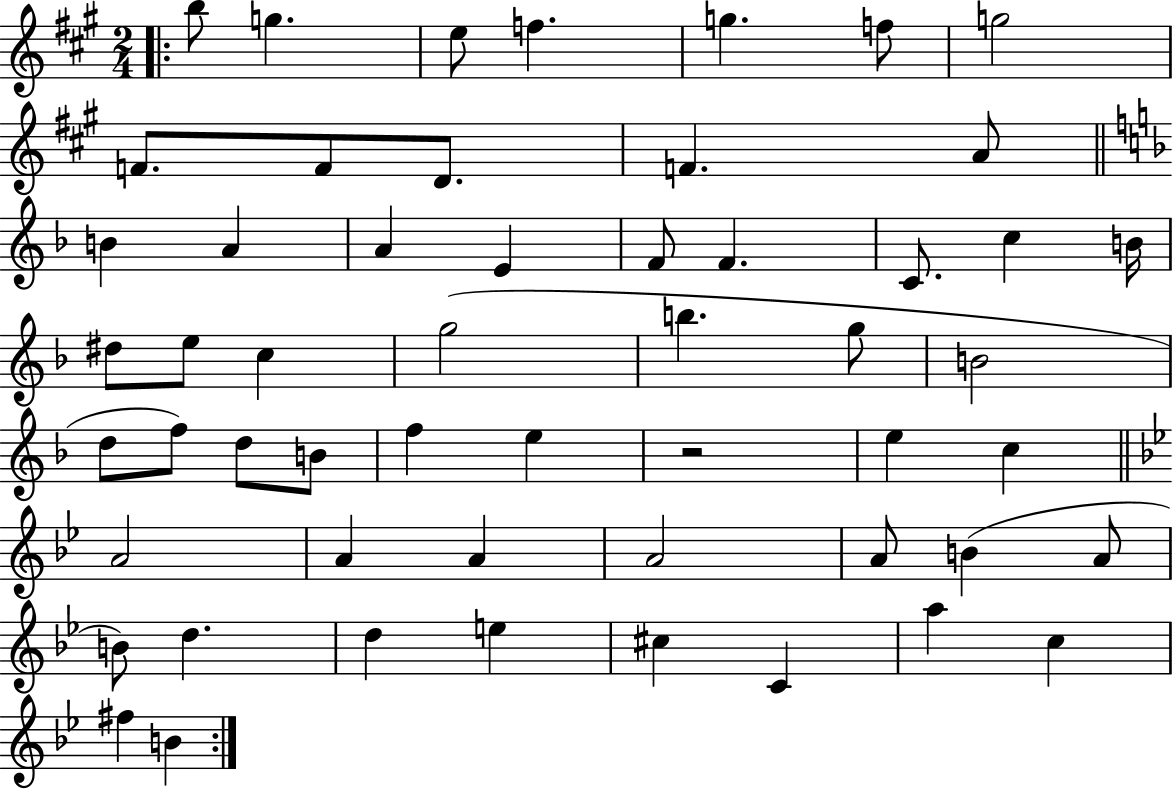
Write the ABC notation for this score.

X:1
T:
M:2/4
L:1/8
K:A
|: b =g3 | e =f3 | =g3 =f | =g4 |
=F3/2 =F D3/2 | =F3 A ||
K:F
=B2 A2 | A2 E2 | F F3 | C3/2 c2 =B/2 |
^d e c2 | (g4 | =b3 g | =B4 |
d f) d =B | f2 e2 | z4 | e2 c2 ||
K:Bb
A4 | A2 A2 | A4 | A (=B2 A |
=B) d3 | d2 =e2 | ^c2 =C2 | a2 c2 |
^f2 =B2 :|